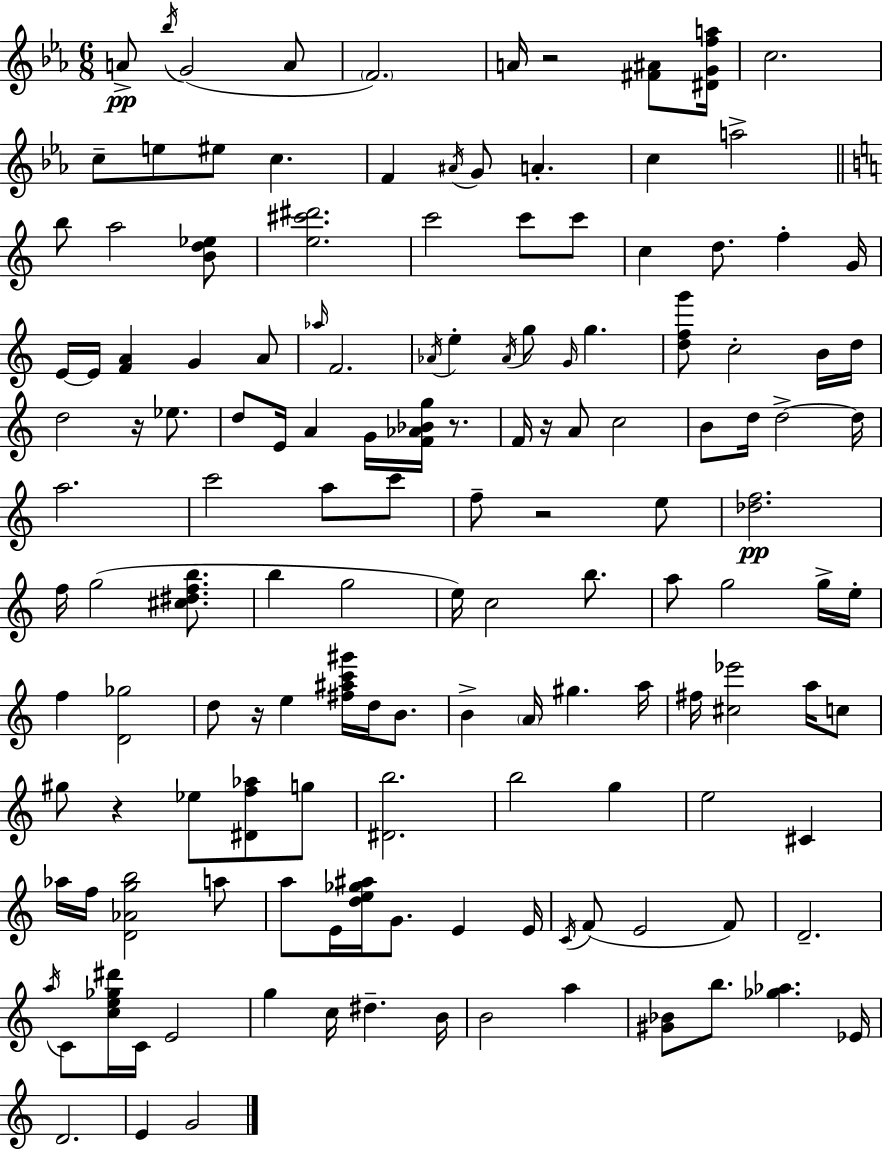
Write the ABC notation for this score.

X:1
T:
M:6/8
L:1/8
K:Cm
!pp!!accent!=A {/b/2} (G4 =A | F6) | =A/2 z4 [^F^A] [^DG=f=a]/2 | c6 |
!tenuto!c =e ^e c3 | F2 {/^A/2} G .=A3 | c2 !accent!=a4 ||
K:Am
b a4 [Bd_e] | [e^c'^d']6 | c'4 c' c' | c2 d3/2 .f2 G/2 |
E/2- E/2 [FA]2 G2 A | {_a/2} F6 | {/_A/2} .e2 {/_A/2} g {G/2} g3 | [dfg'] .c4 B/2 d/2 |
d4 z/2 _e3/2 | d E/2 A2 G/2 [F_A_Bg]/2 z3/2 | F/2 z/2 A c4 | B d/2 !accent!d4- d/2 |
a6 | c'4 a c' | !tenuto!f z4 e | !pp![_df]6 |
f/2 (g4 [^c^dfb]3/2 | b2 g4 | e/2) c4 b3/2 | a g4 !accent!g/2 .e/2 |
f2 [D_g]4 | d z/2 e2 [^f^ac'^g']/2 d/2 B3/2 | !accent!B2 A/2 ^g3 a/2 | ^f/2 [^c_e']4 a/2 =c |
^g z2 _e [^Df_a] =g | [^Db]6 | b4 g2 | e4 ^C2 |
_a/2 f/2 [D_Agb]4 =a | a E/2 [de_g^a]/2 =G3/2 E2 E/2 | {/C/2} (F E4 F) | !tenuto!D6 |
{/a/2} C [ce_g^d']/2 C/2 E4 | g2 c/2 !tenuto!^d3 B/2 | B4 a2 | [^G_B] =b3/2 [_g_a]3 _E/2 |
D6 | E2 G4 |]